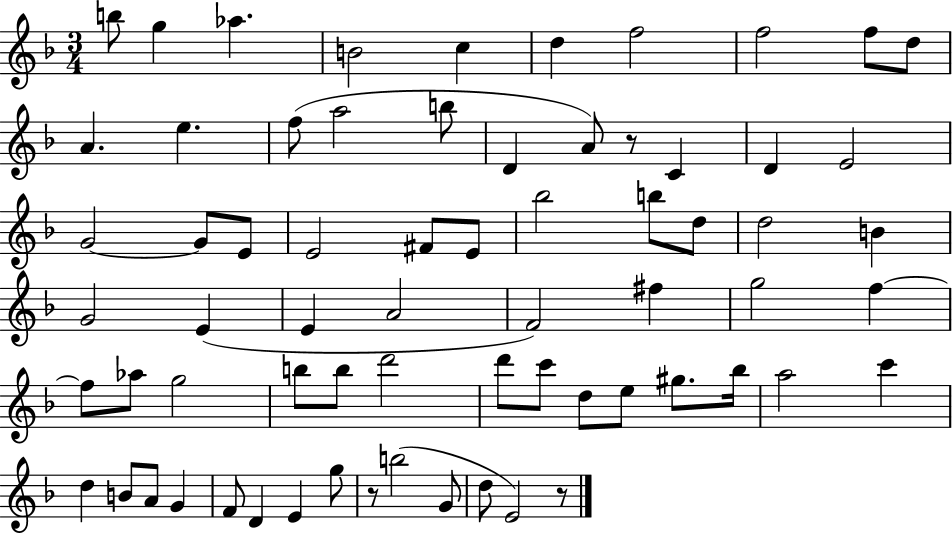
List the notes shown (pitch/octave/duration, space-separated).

B5/e G5/q Ab5/q. B4/h C5/q D5/q F5/h F5/h F5/e D5/e A4/q. E5/q. F5/e A5/h B5/e D4/q A4/e R/e C4/q D4/q E4/h G4/h G4/e E4/e E4/h F#4/e E4/e Bb5/h B5/e D5/e D5/h B4/q G4/h E4/q E4/q A4/h F4/h F#5/q G5/h F5/q F5/e Ab5/e G5/h B5/e B5/e D6/h D6/e C6/e D5/e E5/e G#5/e. Bb5/s A5/h C6/q D5/q B4/e A4/e G4/q F4/e D4/q E4/q G5/e R/e B5/h G4/e D5/e E4/h R/e